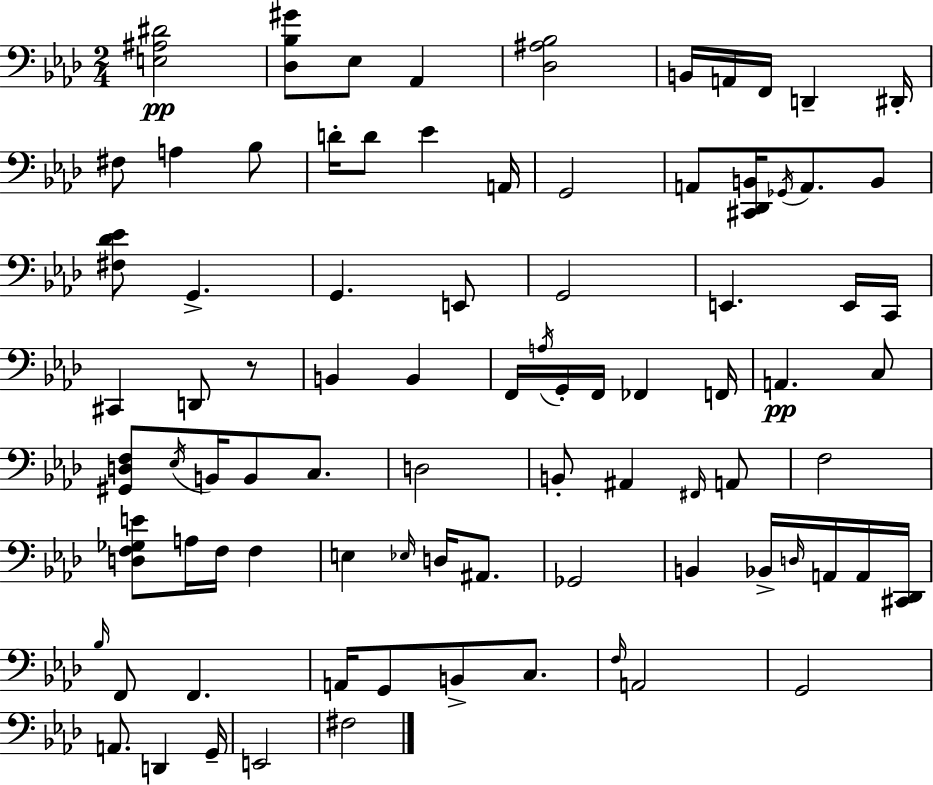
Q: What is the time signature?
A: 2/4